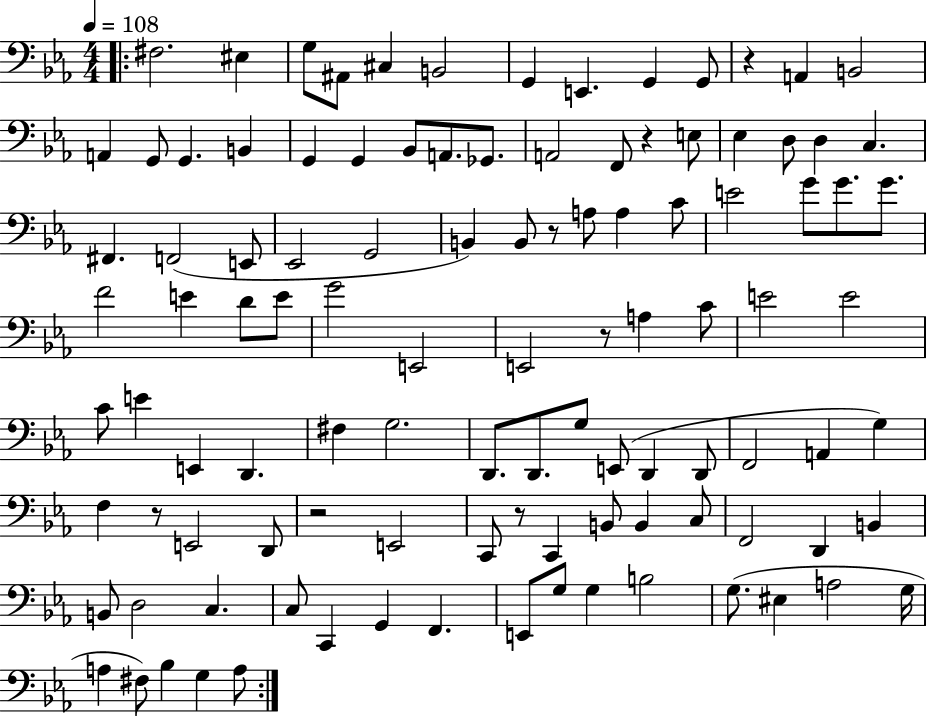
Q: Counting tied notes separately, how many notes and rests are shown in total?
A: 107